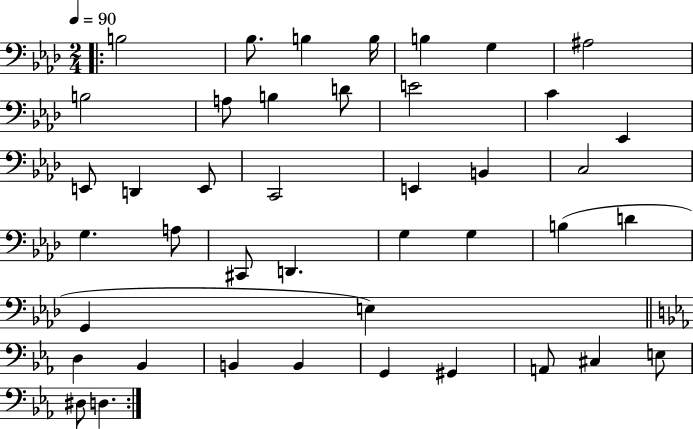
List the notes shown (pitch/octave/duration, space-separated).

B3/h Bb3/e. B3/q B3/s B3/q G3/q A#3/h B3/h A3/e B3/q D4/e E4/h C4/q Eb2/q E2/e D2/q E2/e C2/h E2/q B2/q C3/h G3/q. A3/e C#2/e D2/q. G3/q G3/q B3/q D4/q G2/q E3/q D3/q Bb2/q B2/q B2/q G2/q G#2/q A2/e C#3/q E3/e D#3/e D3/q.